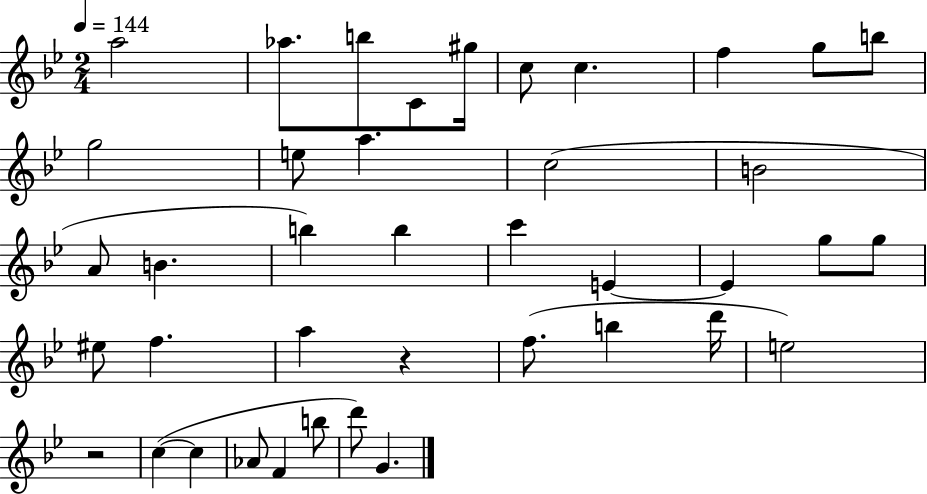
X:1
T:
M:2/4
L:1/8
Q:1/4=144
K:Bb
a4 | _a3/2 =b C ^g/2 | c c3 | f2 g =b |
g4 | =e a3 | (c4 | =B4 |
A =B3 | =b2) =b2 | c'2 =E2- | =E2 g g |
^e f3 | a2 z2 | (f3/2 =b2 d'/2 | =e4) |
z4 | (c2- c2 | _A F2 =b | d') G3 |]